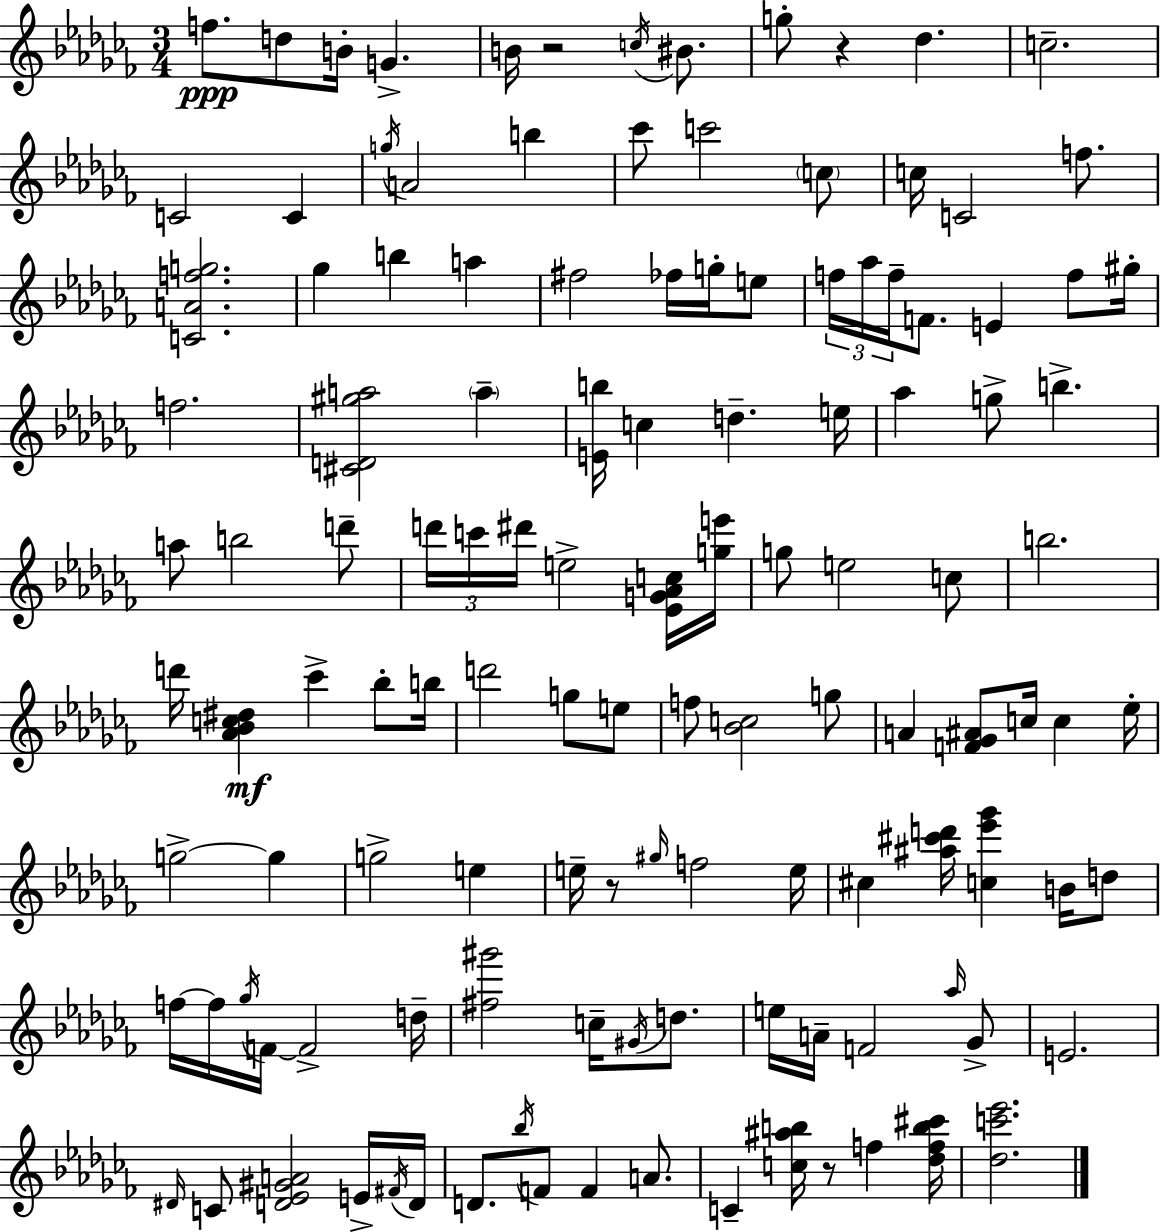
X:1
T:
M:3/4
L:1/8
K:Abm
!ppp!=f3/2 =d .=B/2 !accent!=G3 | =B/2 z4 {/=c/2} ^B3/2 | .=g z2 d3 | !tenuto!=c6 |
=C4 =C2 | {/=g/2} =A4 =b2 | c' =c'4 =c | =c/2 =C4 =f3/2 |
[=C=A=f=g]6 | g2 =b2 =a2 | ^f4 _f/2 .=g/2 =e | (3=f/2 a/2 !tenuto!=f/2 =F3/2 =E2 =f .^g/2 |
=f6 | [^C=D^g=a]4 !tenuto!=a2 | [=E=b]/2 =c2 !tenuto!=d3 =e/2 | a2 !accent!=g !accent!=b3 |
=a =b4 !tenuto!=d' | (3=d'/2 =c'/2 ^d'/2 !accent!=e4 [_E=GA=c]/2 [=g=e']/2 | =g =e4 =c | =b6 |
=d'/2 !mf![AB=c^d]2 !accent!_c'2 .b =b/2 | =d'4 =g =e | =f [B=c]4 =g | =A2 [=FG^A] =c/2 =c2 .e/2 |
!accent!=g4- =g2 | !accent!=g4 =e2 | !tenuto!=e/2 z {^g/2} =f4 =e/2 | ^c2 [^a^c'=d']/2 [=ce'g']2 =B/2 =d |
=f/2- =f/2 {/g/2} =F/2- !accent!=F4 !tenuto!=d/2 | [^f^g']4 !tenuto!=c/2 {/^G/2} =d3/2 | =e/2 !tenuto!=A/2 =F4 {_a/2} !accent!G | =E6 |
{^D/2} =C [=DE^G=A]4 !accent!=E/2 {/^F/2} =D/2 | =D3/2 {/b/2} =F =F2 =A3/2 | !tenuto!=C2 [=c^a=b]/2 z =f2 [d=f=b^c']/2 | [d=c'e']6 |]